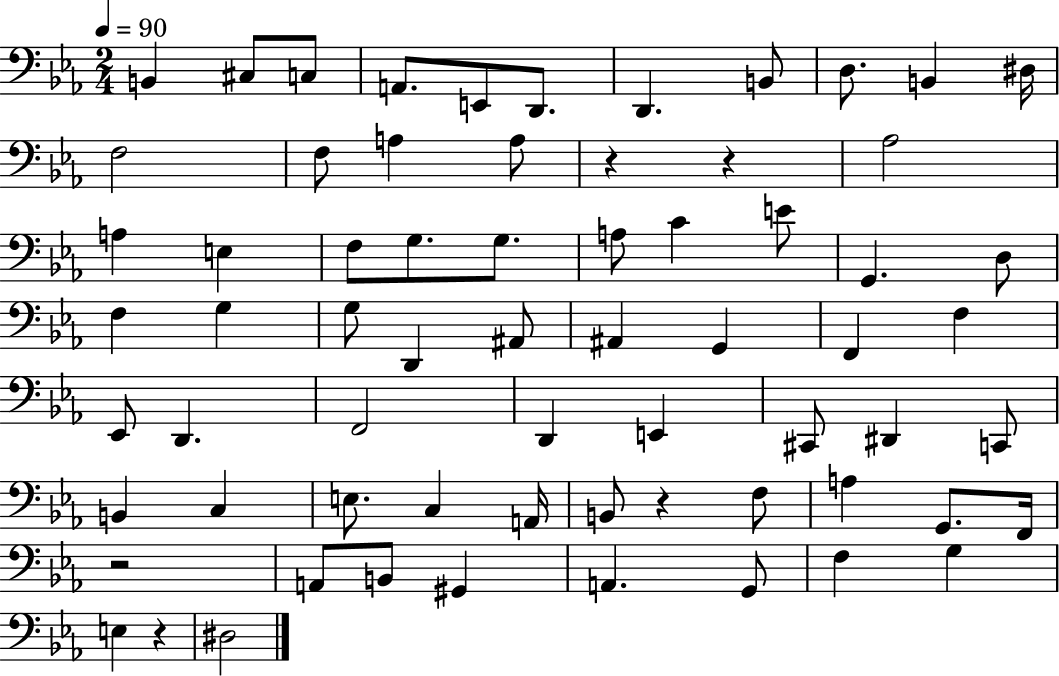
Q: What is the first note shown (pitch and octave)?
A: B2